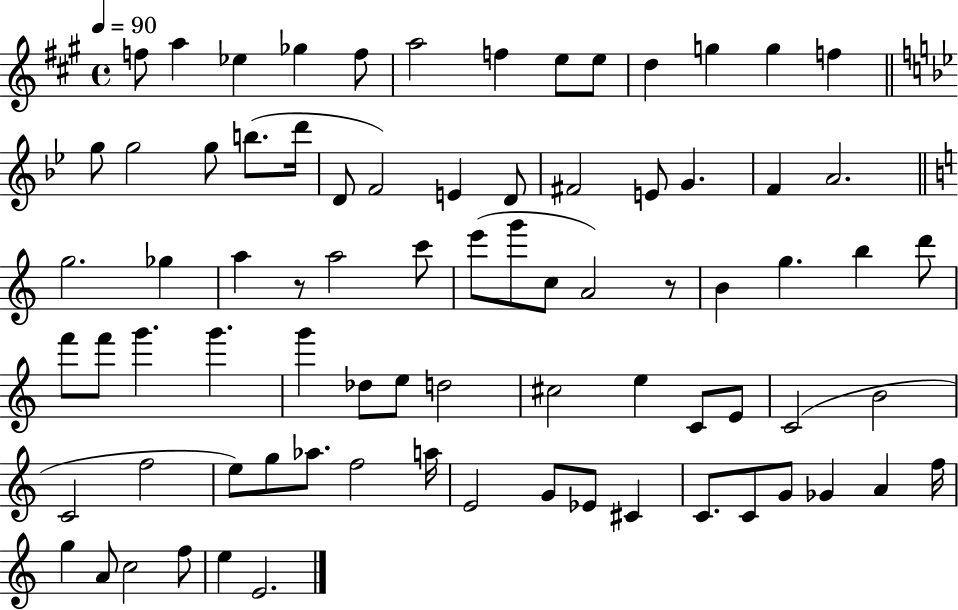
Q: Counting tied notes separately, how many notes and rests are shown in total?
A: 79